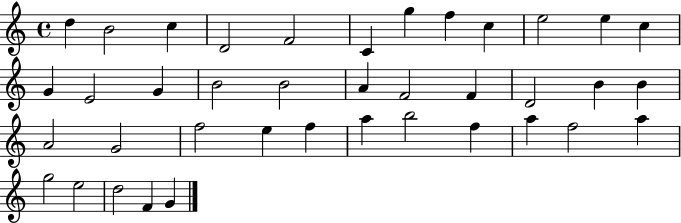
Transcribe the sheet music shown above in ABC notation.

X:1
T:
M:C
L:1/8
K:C
d2 B4 c2 | D4 F4 | C2 g2 f2 c2 | e4 e2 c2 |
G2 E4 G2 | B4 B4 | A2 F4 F2 | D4 B2 B2 |
A4 G4 | f4 e2 f2 | a2 b4 f2 | a2 f4 a2 |
g4 e4 | d4 F2 G2 |]